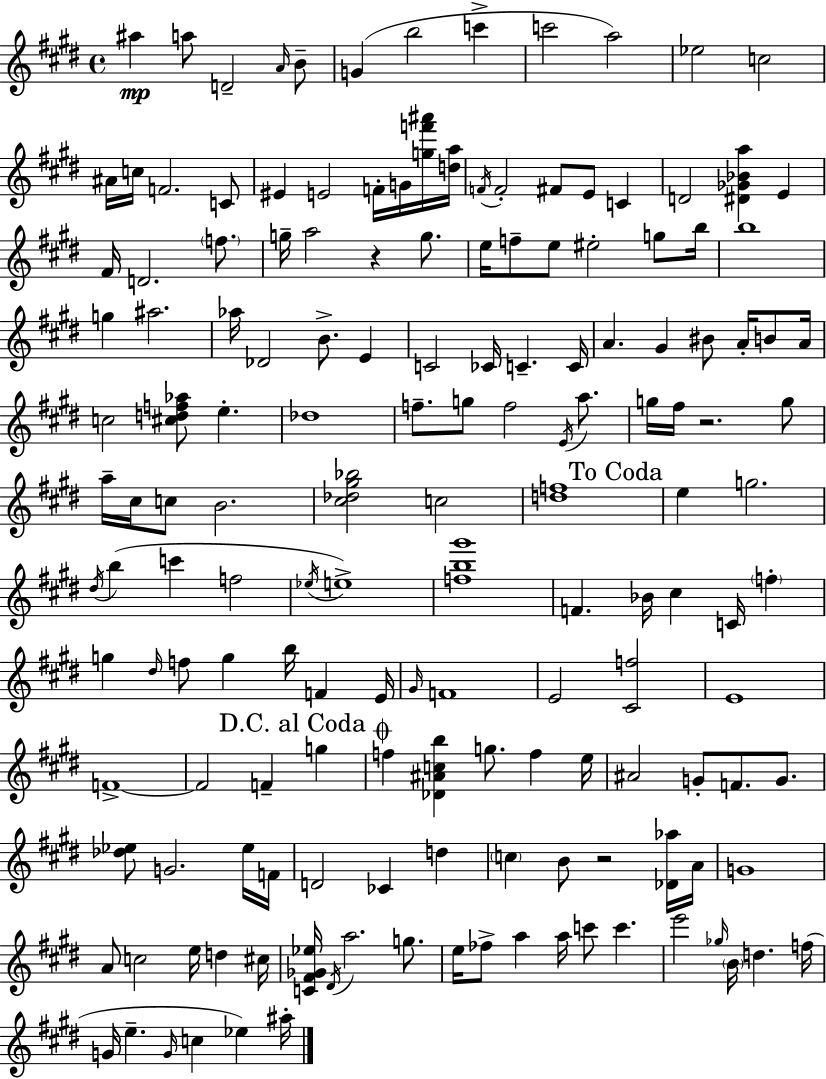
{
  \clef treble
  \time 4/4
  \defaultTimeSignature
  \key e \major
  ais''4\mp a''8 d'2-- \grace { a'16 } b'8-- | g'4( b''2 c'''4-> | c'''2 a''2) | ees''2 c''2 | \break ais'16 c''16 f'2. c'8 | eis'4 e'2 f'16-. g'16 <g'' f''' ais'''>16 <d'' a''>16 | \acciaccatura { f'16 } f'2-. fis'8 e'8 c'4 | d'2 <dis' ges' bes' a''>4 e'4 | \break fis'16 d'2. \parenthesize f''8. | g''16-- a''2 r4 g''8. | e''16 f''8-- e''8 eis''2-. g''8 b''16 | b''1 | \break g''4 ais''2. | aes''16 des'2 b'8.-> e'4 | c'2 ces'16 c'4.-- c'16 | a'4. gis'4 bis'8 a'16-. b'8 a'16 | \break c''2 <cis'' d'' f'' aes''>8 e''4.-. | des''1 | f''8.-- g''8 f''2 \acciaccatura { e'16 } a''8. | g''16 fis''16 r2. g''8 | \break a''16-- cis''16 c''8 b'2. | <cis'' des'' gis'' bes''>2 c''2 | <d'' f''>1 | \once \override Score.RehearsalMark.break-visibility = #begin-of-line-invisible \once \override Score.RehearsalMark.self-alignment-X = #RIGHT \mark "To Coda" e''4 g''2. | \break \acciaccatura { dis''16 }( b''4 c'''4 f''2 | \acciaccatura { ees''16 } e''1->) | <f'' b'' gis'''>1 | f'4. bes'16 cis''4 c'16 \parenthesize f''4-. | \break g''4 \grace { dis''16 } f''8 g''4 b''16 f'4 e'16 | \grace { gis'16 } f'1 | e'2 <cis' f''>2 | e'1 | \break f'1->~ | f'2 f'4-- g''4 | \once \override Score.RehearsalMark.break-visibility = #begin-of-line-invisible \once \override Score.RehearsalMark.self-alignment-X = #RIGHT \mark "D.C. al Coda" <>^\markup { \musicglyph "scripts.coda" } f''4 <des' ais' c'' b''>4 g''8. f''4 e''16 | ais'2 g'8-. f'8. g'8. | \break <des'' ees''>8 g'2. ees''16 f'16 | d'2 ces'4 d''4 | \parenthesize c''4 b'8 r2 <des' aes''>16 a'16 | g'1 | \break a'8 c''2 e''16 d''4 cis''16 | <c' fis' ges' ees''>16 \acciaccatura { dis'16 } a''2. g''8. | e''16 fes''8-> a''4 a''16 c'''8 c'''4. | e'''2 \grace { ges''16 } \parenthesize b'16 d''4. f''16( | \break g'16 e''4.-- \grace { g'16 } c''4 ees''4) ais''16-. | \bar "|."
}